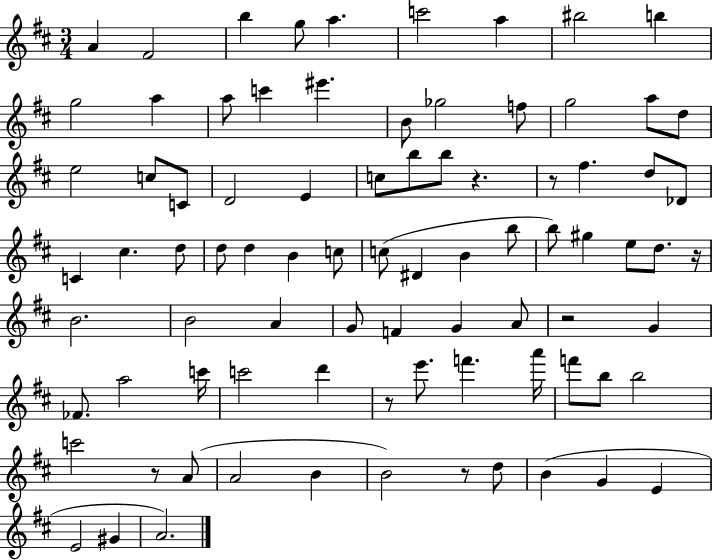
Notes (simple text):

A4/q F#4/h B5/q G5/e A5/q. C6/h A5/q B#5/h B5/q G5/h A5/q A5/e C6/q E#6/q. B4/e Gb5/h F5/e G5/h A5/e D5/e E5/h C5/e C4/e D4/h E4/q C5/e B5/e B5/e R/q. R/e F#5/q. D5/e Db4/e C4/q C#5/q. D5/e D5/e D5/q B4/q C5/e C5/e D#4/q B4/q B5/e B5/e G#5/q E5/e D5/e. R/s B4/h. B4/h A4/q G4/e F4/q G4/q A4/e R/h G4/q Fb4/e. A5/h C6/s C6/h D6/q R/e E6/e. F6/q. A6/s F6/e B5/e B5/h C6/h R/e A4/e A4/h B4/q B4/h R/e D5/e B4/q G4/q E4/q E4/h G#4/q A4/h.